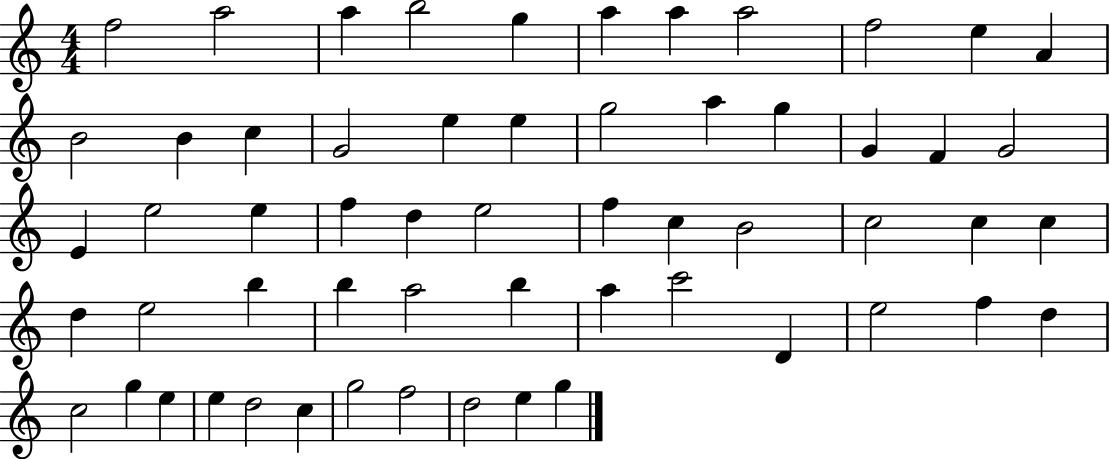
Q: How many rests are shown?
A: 0